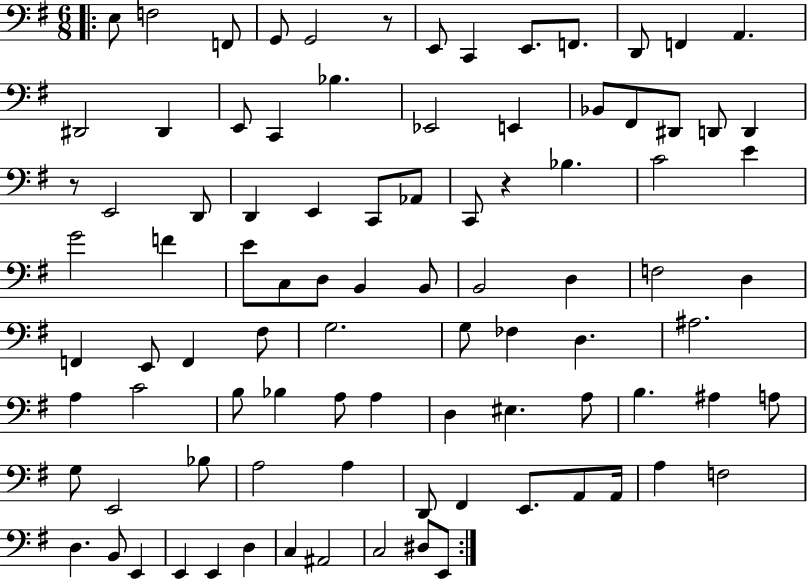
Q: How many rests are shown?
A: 3